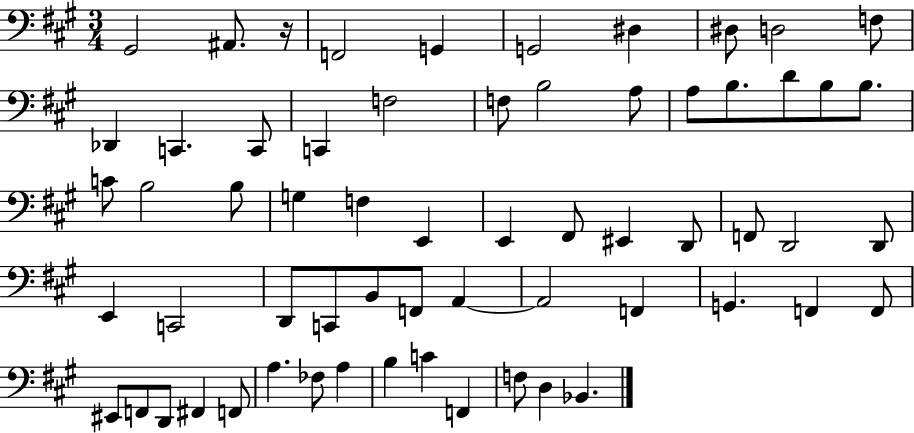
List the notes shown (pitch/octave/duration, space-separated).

G#2/h A#2/e. R/s F2/h G2/q G2/h D#3/q D#3/e D3/h F3/e Db2/q C2/q. C2/e C2/q F3/h F3/e B3/h A3/e A3/e B3/e. D4/e B3/e B3/e. C4/e B3/h B3/e G3/q F3/q E2/q E2/q F#2/e E#2/q D2/e F2/e D2/h D2/e E2/q C2/h D2/e C2/e B2/e F2/e A2/q A2/h F2/q G2/q. F2/q F2/e E#2/e F2/e D2/e F#2/q F2/e A3/q. Fb3/e A3/q B3/q C4/q F2/q F3/e D3/q Bb2/q.